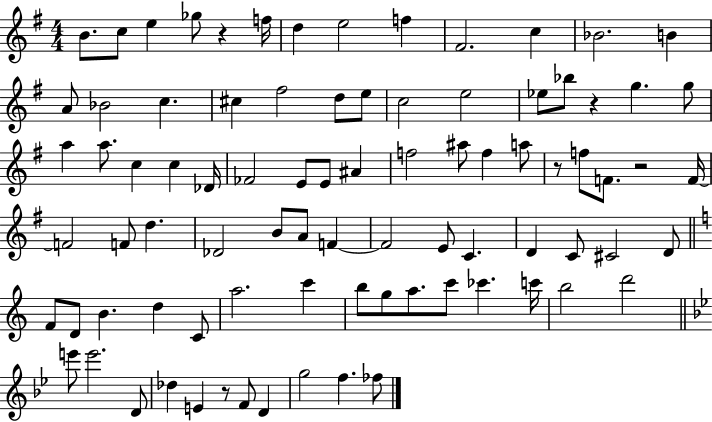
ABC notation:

X:1
T:
M:4/4
L:1/8
K:G
B3/2 c e2 _g z2 =f/2 | d2 e4 =f2 | F6 c2 | _B6 =B2 |
A _B4 c3 | ^c2 f4 d e | c4 e4 | _e _b z2 g3 g |
a2 a3/2 c2 c2 _D/2 | _F4 E E ^A2 | =f4 ^a =f2 =a | z =f =F3/2 z4 =F/2- |
=F4 =F d3 | _D4 B A =F2- | =F4 E C3 | D2 C ^C4 D ||
K:C
F D B3 d2 C | a6 c'2 | b g a3/2 c' _c'3 =c'/2 | b4 d'4 ||
K:Gm
=e' =e'6 D | _d2 =E2 z F =D2 | g4 f3 _f |]